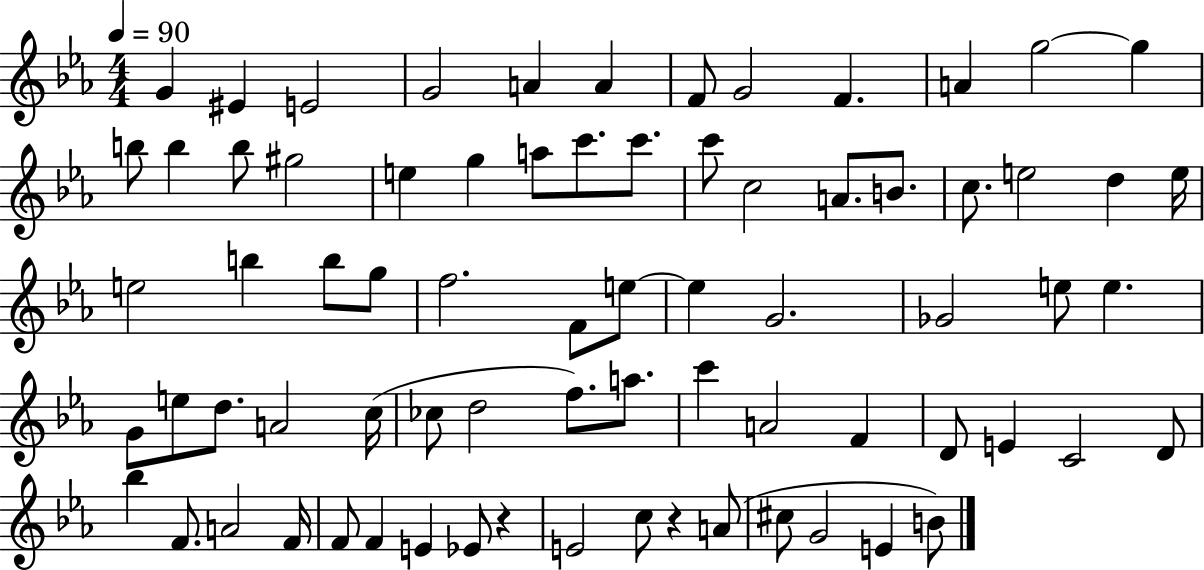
G4/q E#4/q E4/h G4/h A4/q A4/q F4/e G4/h F4/q. A4/q G5/h G5/q B5/e B5/q B5/e G#5/h E5/q G5/q A5/e C6/e. C6/e. C6/e C5/h A4/e. B4/e. C5/e. E5/h D5/q E5/s E5/h B5/q B5/e G5/e F5/h. F4/e E5/e E5/q G4/h. Gb4/h E5/e E5/q. G4/e E5/e D5/e. A4/h C5/s Cb5/e D5/h F5/e. A5/e. C6/q A4/h F4/q D4/e E4/q C4/h D4/e Bb5/q F4/e. A4/h F4/s F4/e F4/q E4/q Eb4/e R/q E4/h C5/e R/q A4/e C#5/e G4/h E4/q B4/e